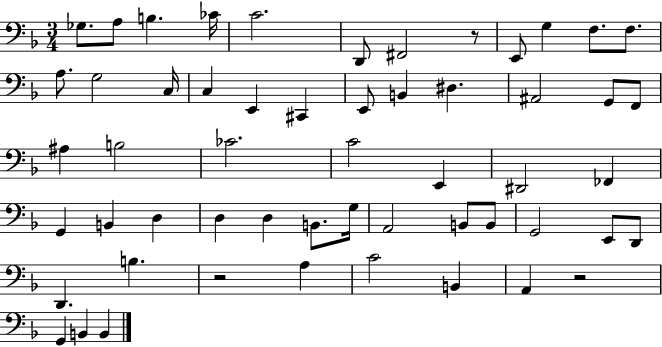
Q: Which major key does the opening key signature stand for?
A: F major